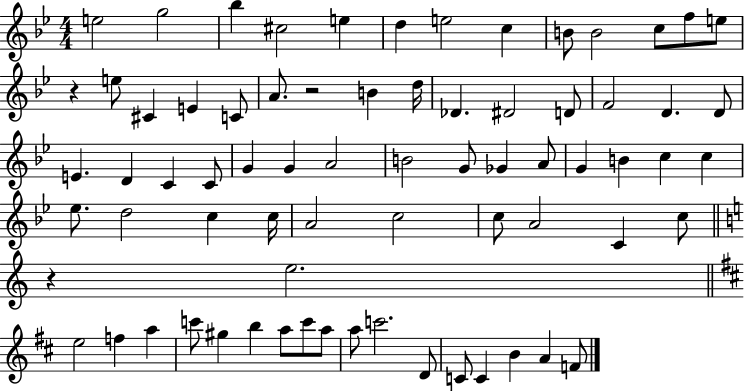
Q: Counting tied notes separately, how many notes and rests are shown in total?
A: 72